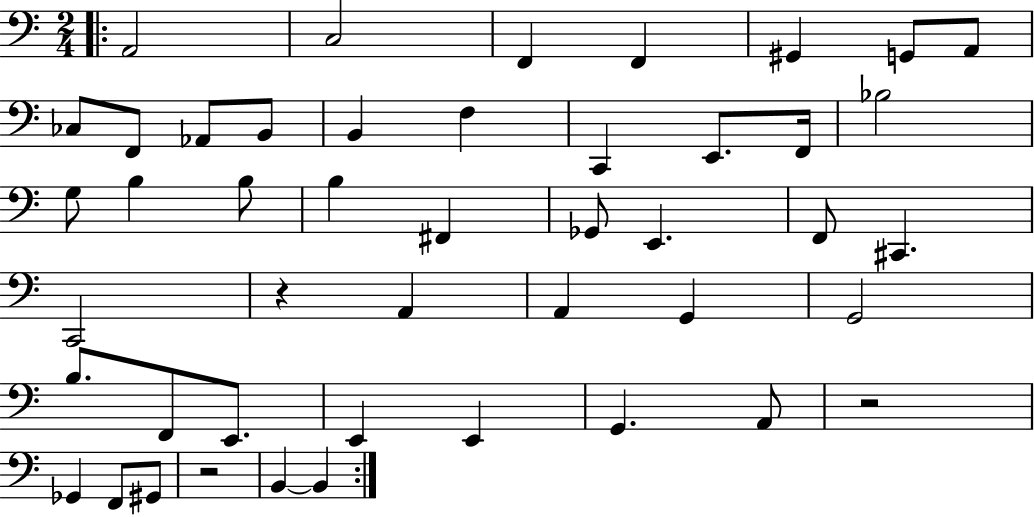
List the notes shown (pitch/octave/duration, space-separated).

A2/h C3/h F2/q F2/q G#2/q G2/e A2/e Cb3/e F2/e Ab2/e B2/e B2/q F3/q C2/q E2/e. F2/s Bb3/h G3/e B3/q B3/e B3/q F#2/q Gb2/e E2/q. F2/e C#2/q. C2/h R/q A2/q A2/q G2/q G2/h B3/e. F2/e E2/e. E2/q E2/q G2/q. A2/e R/h Gb2/q F2/e G#2/e R/h B2/q B2/q